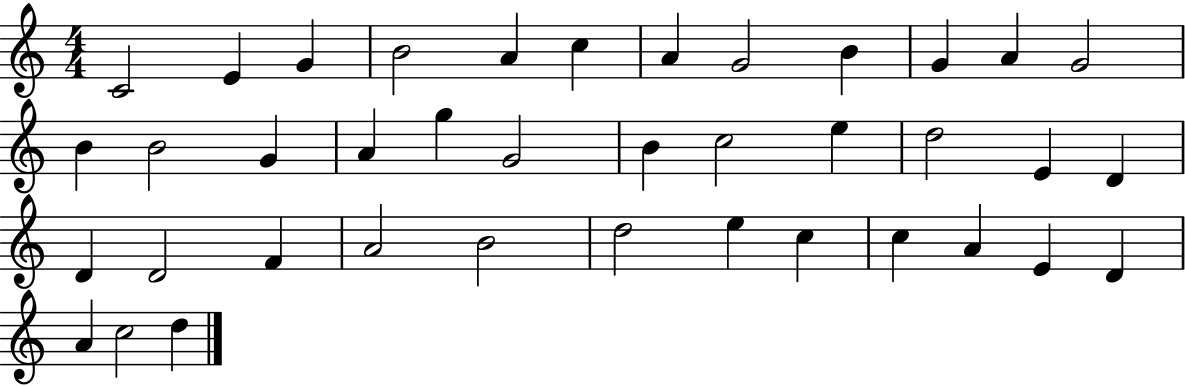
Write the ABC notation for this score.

X:1
T:
M:4/4
L:1/8
K:C
C4 E2 G2 | B4 A2 c2 | A2 G4 B2 | G2 A2 G4 |
B2 B4 G2 | A2 g2 G4 | B2 c4 e2 | d4 E2 D2 |
D2 D4 F2 | A4 B4 | d4 e2 c2 | c2 A2 E2 D2 |
A2 c4 d2 |]